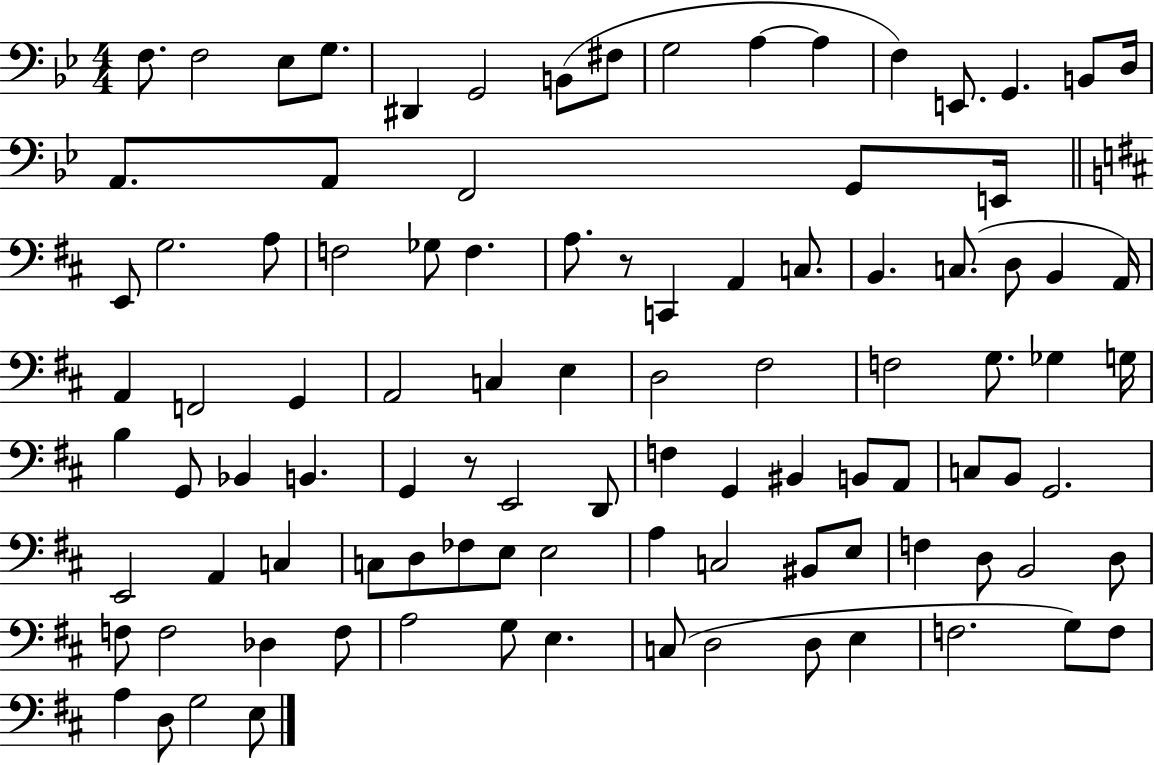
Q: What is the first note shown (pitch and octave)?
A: F3